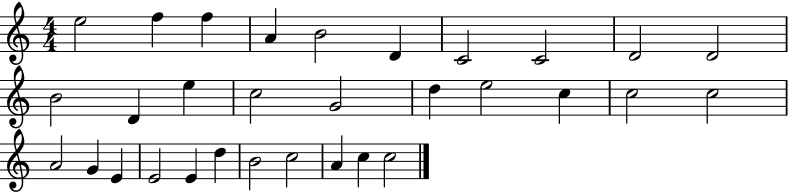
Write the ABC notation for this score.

X:1
T:
M:4/4
L:1/8
K:C
e4 f2 f2 | A2 B4 D2 | C4 C4 | D4 D4 |
B4 D2 e2 | c4 G4 | d2 e4 c2 | c4 c4 |
A4 G2 E2 | E4 E2 d2 | B4 c4 | A2 c2 c4 |]